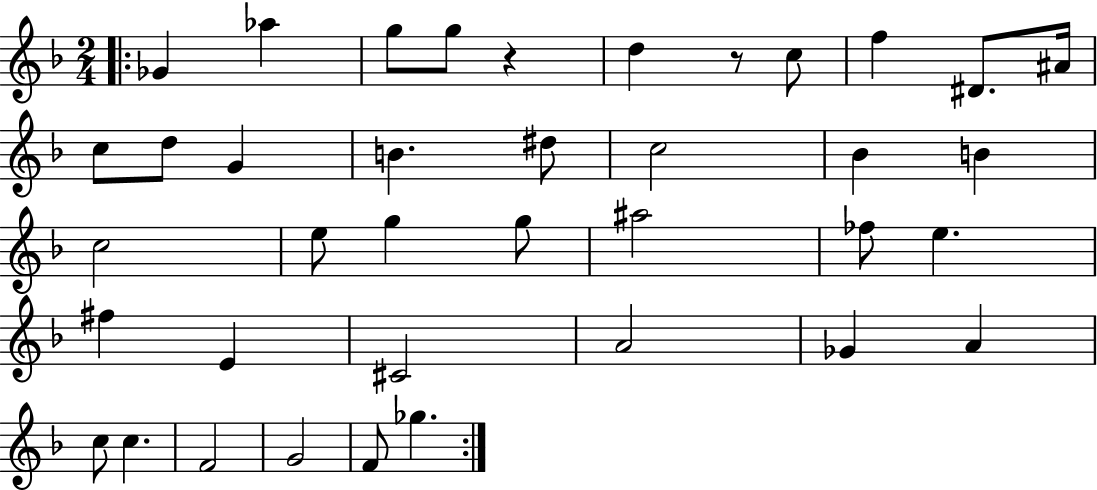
{
  \clef treble
  \numericTimeSignature
  \time 2/4
  \key f \major
  \repeat volta 2 { \bar ".|:" ges'4 aes''4 | g''8 g''8 r4 | d''4 r8 c''8 | f''4 dis'8. ais'16 | \break c''8 d''8 g'4 | b'4. dis''8 | c''2 | bes'4 b'4 | \break c''2 | e''8 g''4 g''8 | ais''2 | fes''8 e''4. | \break fis''4 e'4 | cis'2 | a'2 | ges'4 a'4 | \break c''8 c''4. | f'2 | g'2 | f'8 ges''4. | \break }
}